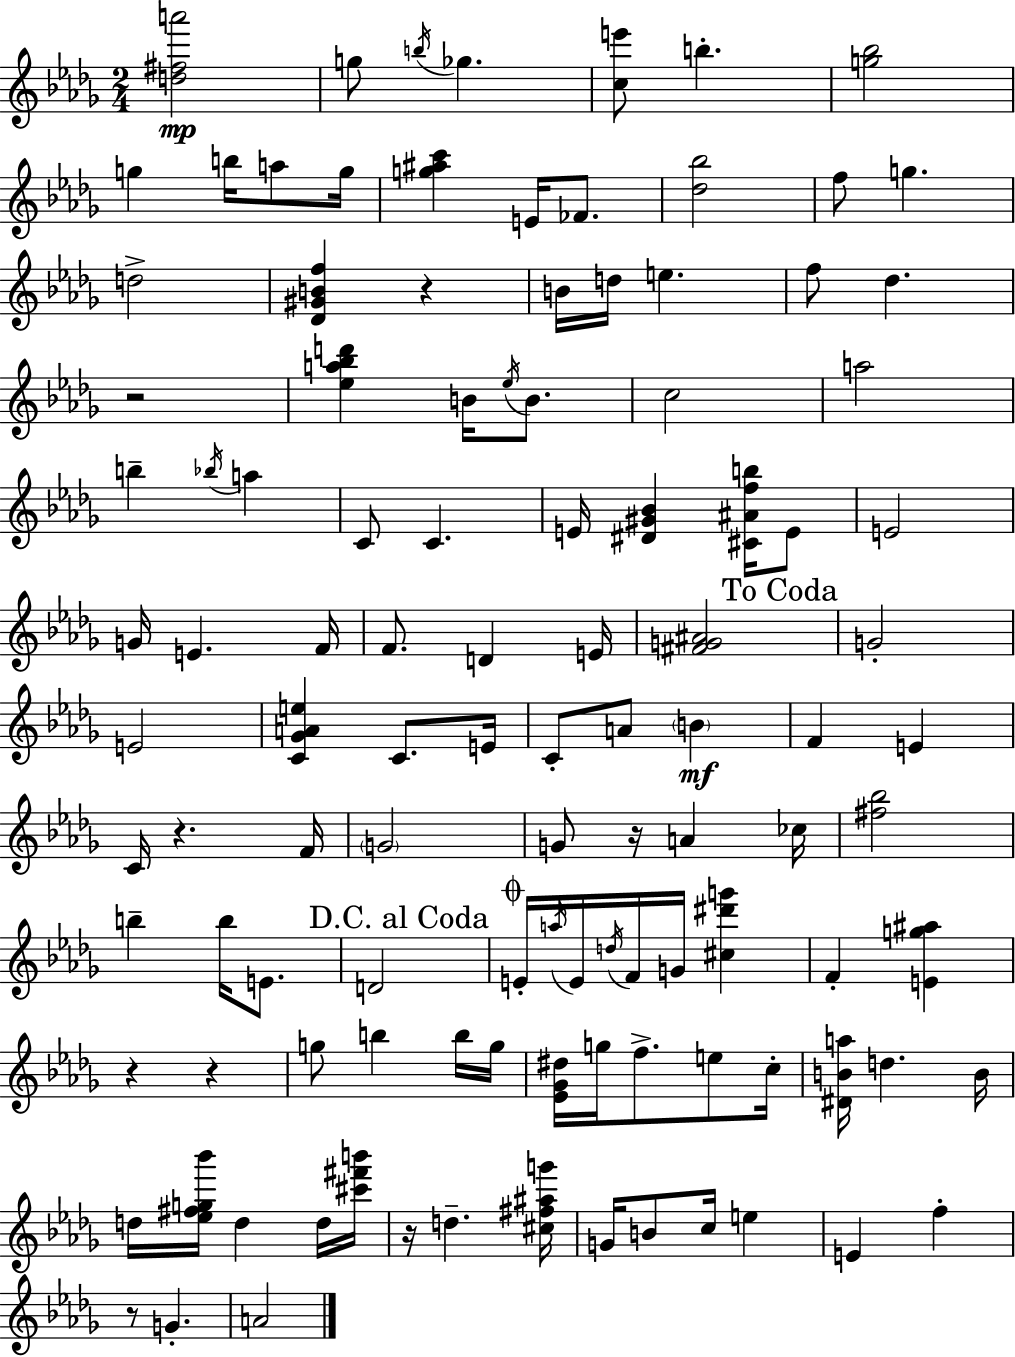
{
  \clef treble
  \numericTimeSignature
  \time 2/4
  \key bes \minor
  <d'' fis'' a'''>2\mp | g''8 \acciaccatura { b''16 } ges''4. | <c'' e'''>8 b''4.-. | <g'' bes''>2 | \break g''4 b''16 a''8 g''16 | <g'' ais'' c'''>4 e'16 fes'8. | <des'' bes''>2 | f''8 g''4. | \break d''2-> | <des' gis' b' f''>4 r4 | b'16 d''16 e''4. | f''8 des''4. | \break r2 | <ees'' a'' bes'' d'''>4 b'16 \acciaccatura { ees''16 } b'8. | c''2 | a''2 | \break b''4-- \acciaccatura { bes''16 } a''4 | c'8 c'4. | e'16 <dis' gis' bes'>4 <cis' ais' f'' b''>16 e'8 | e'2 | \break g'16 e'4. f'16 | f'8. d'4 e'16 | <fis' g' ais'>2 | \once \override Score.RehearsalMark.break-visibility = #begin-of-line-invisible \once \override Score.RehearsalMark.self-alignment-X = #RIGHT \mark "To Coda" g'2-. | \break e'2 | <c' ges' a' e''>4 c'8. e'16 | c'8-. a'8 \parenthesize b'4\mf | f'4 e'4 | \break c'16 r4. f'16 | \parenthesize g'2 | g'8 r16 a'4 ces''16 | <fis'' bes''>2 | \break b''4-- b''16 e'8. | d'2 | \once \override Score.RehearsalMark.break-visibility = #begin-of-line-invisible \once \override Score.RehearsalMark.self-alignment-X = #RIGHT \mark "D.C. al Coda" <>^\markup { \musicglyph "scripts.coda" } e'16-. \acciaccatura { a''16 } e'16 \acciaccatura { d''16 } f'16 g'16 <cis'' dis''' g'''>4 | f'4-. <e' g'' ais''>4 | \break r4 r4 | g''8 b''4 b''16 g''16 | <ees' ges' dis''>16 g''16 f''8.-> e''8 c''16-. | <dis' b' a''>16 d''4. b'16 | \break d''16 <ees'' fis'' g'' bes'''>16 d''4 d''16 <cis''' fis''' b'''>16 | r16 d''4.-- <cis'' fis'' ais'' g'''>16 | g'16 b'8 c''16 e''4 | e'4 f''4-. | \break r8 g'4.-. | a'2 | \bar "|."
}